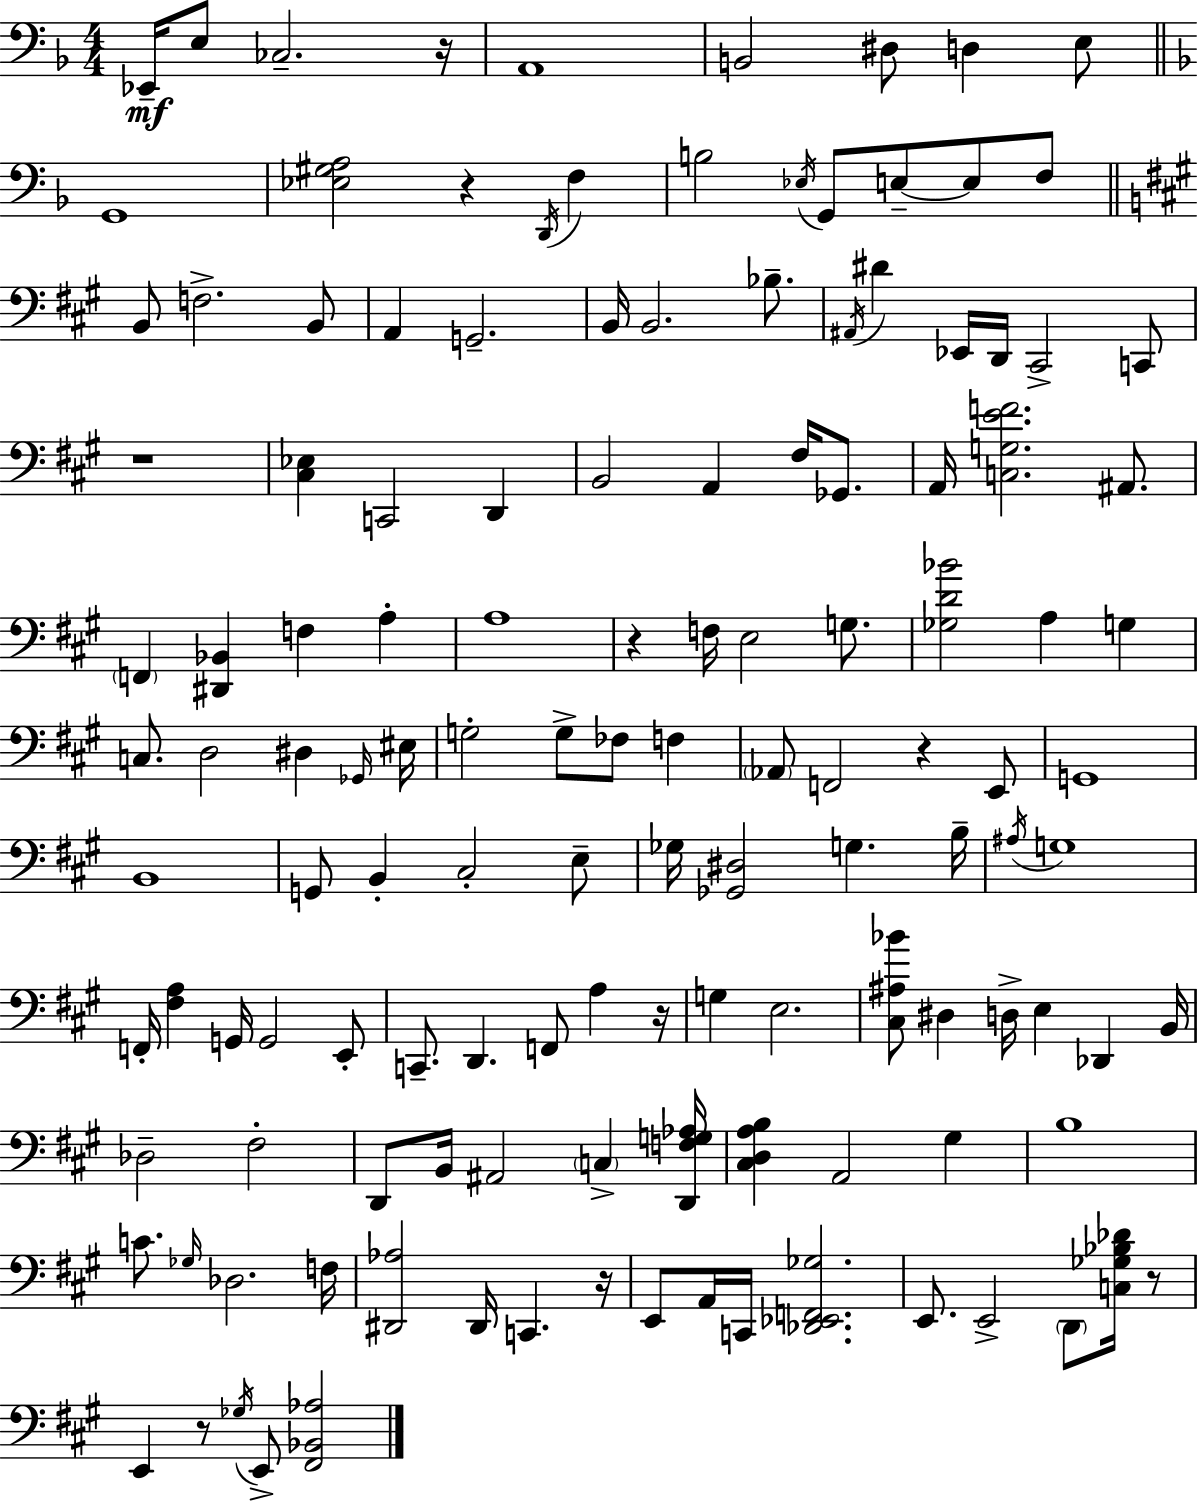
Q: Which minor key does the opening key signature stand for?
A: D minor